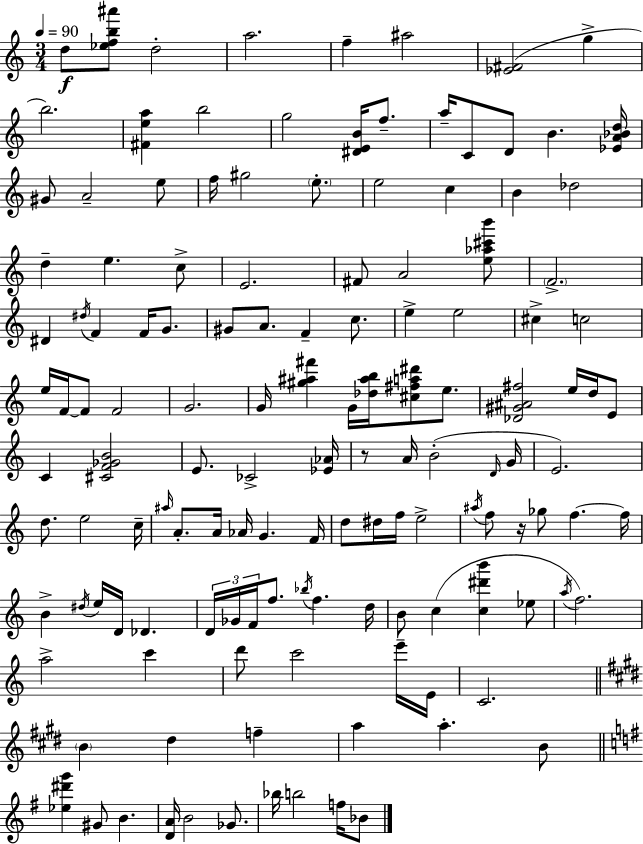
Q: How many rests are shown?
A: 2